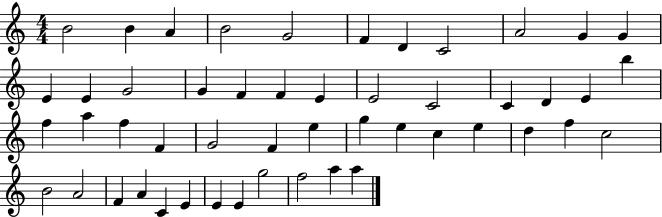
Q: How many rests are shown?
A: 0